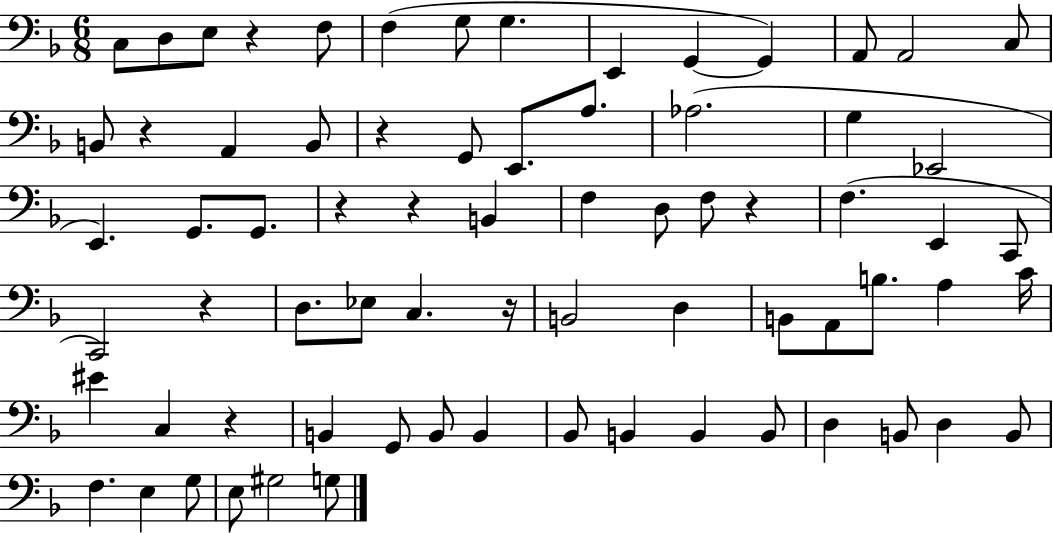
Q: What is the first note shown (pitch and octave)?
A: C3